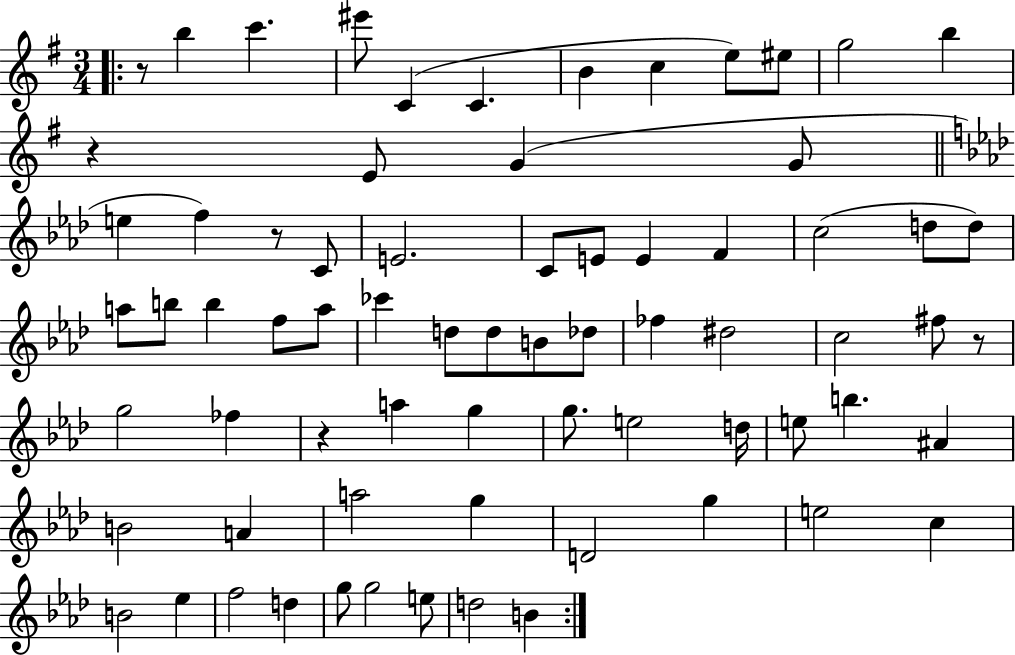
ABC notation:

X:1
T:
M:3/4
L:1/8
K:G
|: z b2 c'3 | ^e' (C2 C3 | B2 c2 e) ^e | g4 b2 |
z2 E (G2 G ||
K:Fm
=e2 f2) z C | =E6 | C =E =E2 F2 | (c4 =d =d) |
=a =b =b2 f =a | _c'2 =d =d =B _d | _f2 ^d4 | c4 ^f z |
g4 _f2 | z2 =a2 g2 | g3/2 =e4 =d/2 | =e =b3 ^A2 |
=B4 =A2 | =a4 g2 | =D4 g2 | =e4 c2 |
=B4 e2 | f4 =d2 | g g4 =e | =d4 =B2 :|